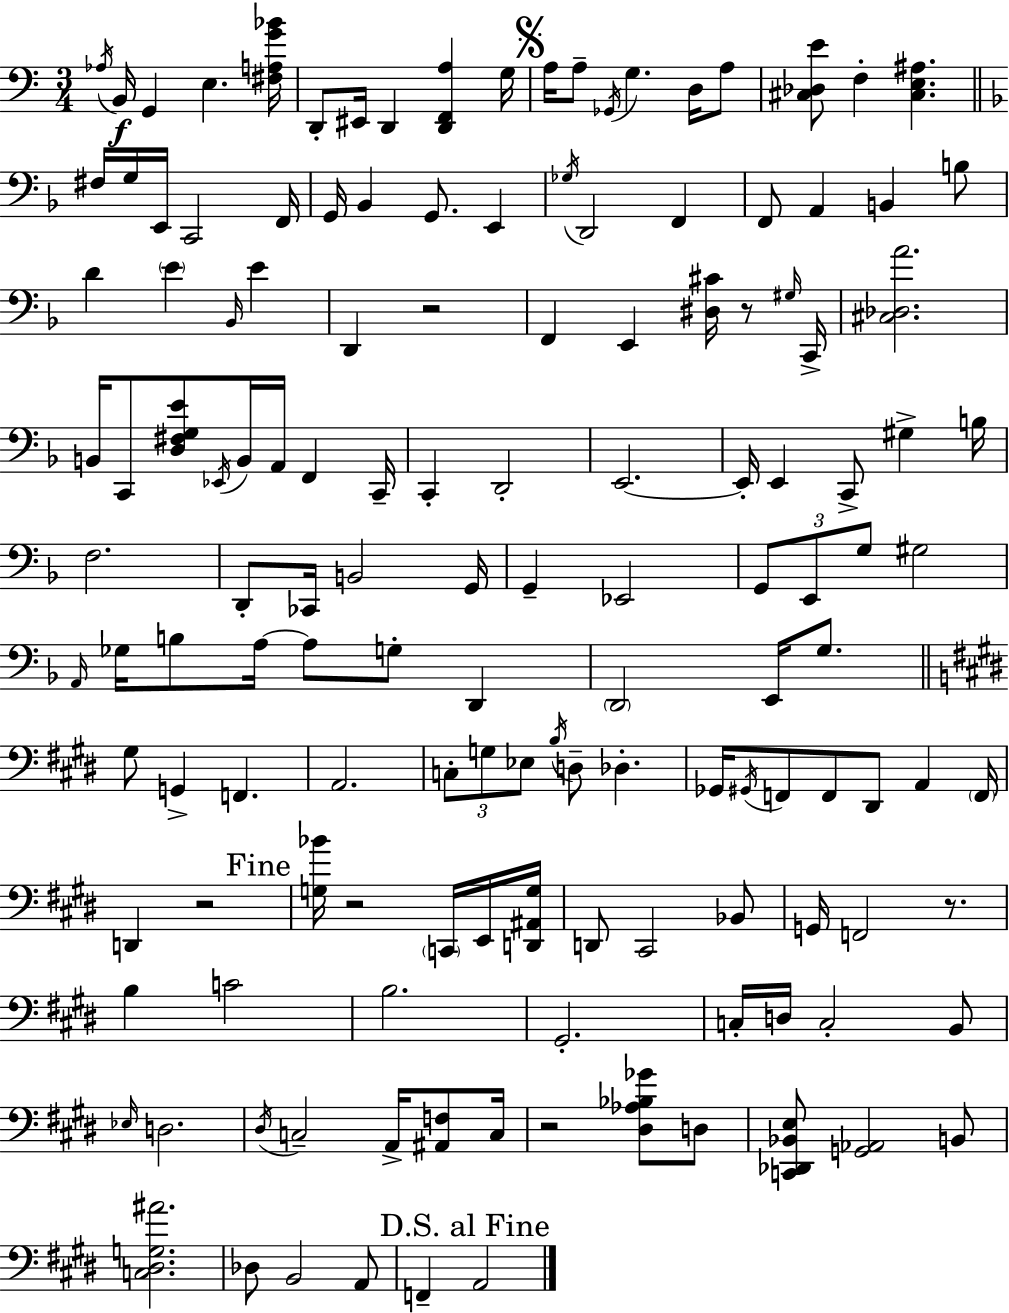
{Ab3/s} B2/s G2/q E3/q. [F#3,A3,G4,Bb4]/s D2/e E#2/s D2/q [D2,F2,A3]/q G3/s A3/s A3/e {Gb2/s} G3/q. D3/s A3/e [C#3,Db3,E4]/e F3/q [C#3,E3,A#3]/q. F#3/s G3/s E2/s C2/h F2/s G2/s Bb2/q G2/e. E2/q {Gb3/s} D2/h F2/q F2/e A2/q B2/q B3/e D4/q E4/q {Bb2/s} E4/q D2/q R/h F2/q E2/q [D#3,C#4]/s R/e {G#3/s} C2/s [C#3,Db3,A4]/h. B2/s C2/e [D3,F#3,G3,E4]/e {Eb2/s} B2/s A2/s F2/q C2/s C2/q D2/h E2/h. E2/s E2/q C2/e G#3/q B3/s F3/h. D2/e Cb2/s B2/h G2/s G2/q Eb2/h 3(G2/e E2/e G3/e) G#3/h {A2/s} Gb3/s B3/e A3/s A3/e G3/e D2/q D2/h E2/s G3/e. G#3/e G2/q F2/q. A2/h. 3(C3/e G3/e Eb3/e) {B3/s} D3/e Db3/q. Gb2/s {G#2/s} F2/e F2/e D#2/e A2/q F2/s D2/q R/h [G3,Bb4]/s R/h C2/s E2/s [D2,A#2,G3]/s D2/e C#2/h Bb2/e G2/s F2/h R/e. B3/q C4/h B3/h. G#2/h. C3/s D3/s C3/h B2/e {Eb3/s} D3/h. {D#3/s} C3/h A2/s [A#2,F3]/e C3/s R/h [D#3,Ab3,Bb3,Gb4]/e D3/e [C2,Db2,Bb2,E3]/e [G2,Ab2]/h B2/e [C3,D#3,G3,A#4]/h. Db3/e B2/h A2/e F2/q A2/h